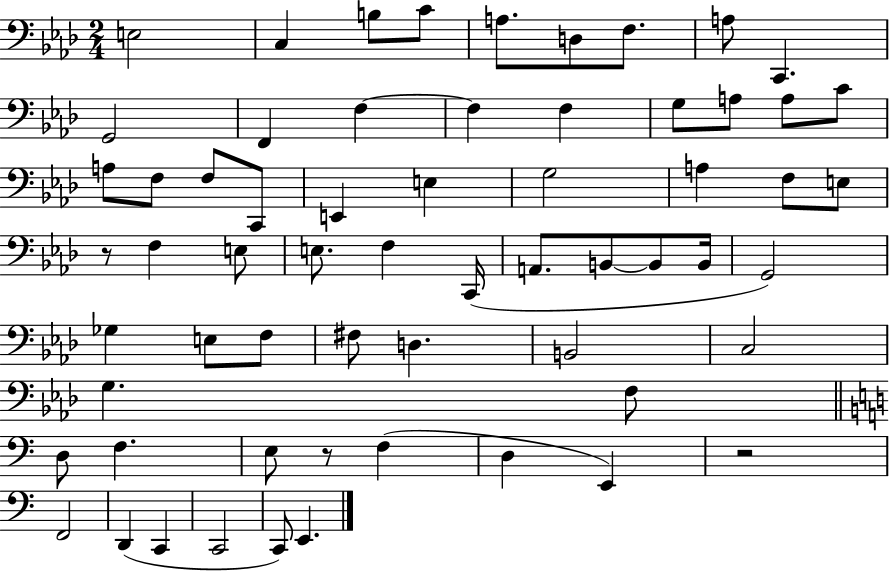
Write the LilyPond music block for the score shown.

{
  \clef bass
  \numericTimeSignature
  \time 2/4
  \key aes \major
  e2 | c4 b8 c'8 | a8. d8 f8. | a8 c,4. | \break g,2 | f,4 f4~ | f4 f4 | g8 a8 a8 c'8 | \break a8 f8 f8 c,8 | e,4 e4 | g2 | a4 f8 e8 | \break r8 f4 e8 | e8. f4 c,16( | a,8. b,8~ b,8 b,16 | g,2) | \break ges4 e8 f8 | fis8 d4. | b,2 | c2 | \break g4. f8 | \bar "||" \break \key c \major d8 f4. | e8 r8 f4( | d4 e,4) | r2 | \break f,2 | d,4( c,4 | c,2 | c,8) e,4. | \break \bar "|."
}